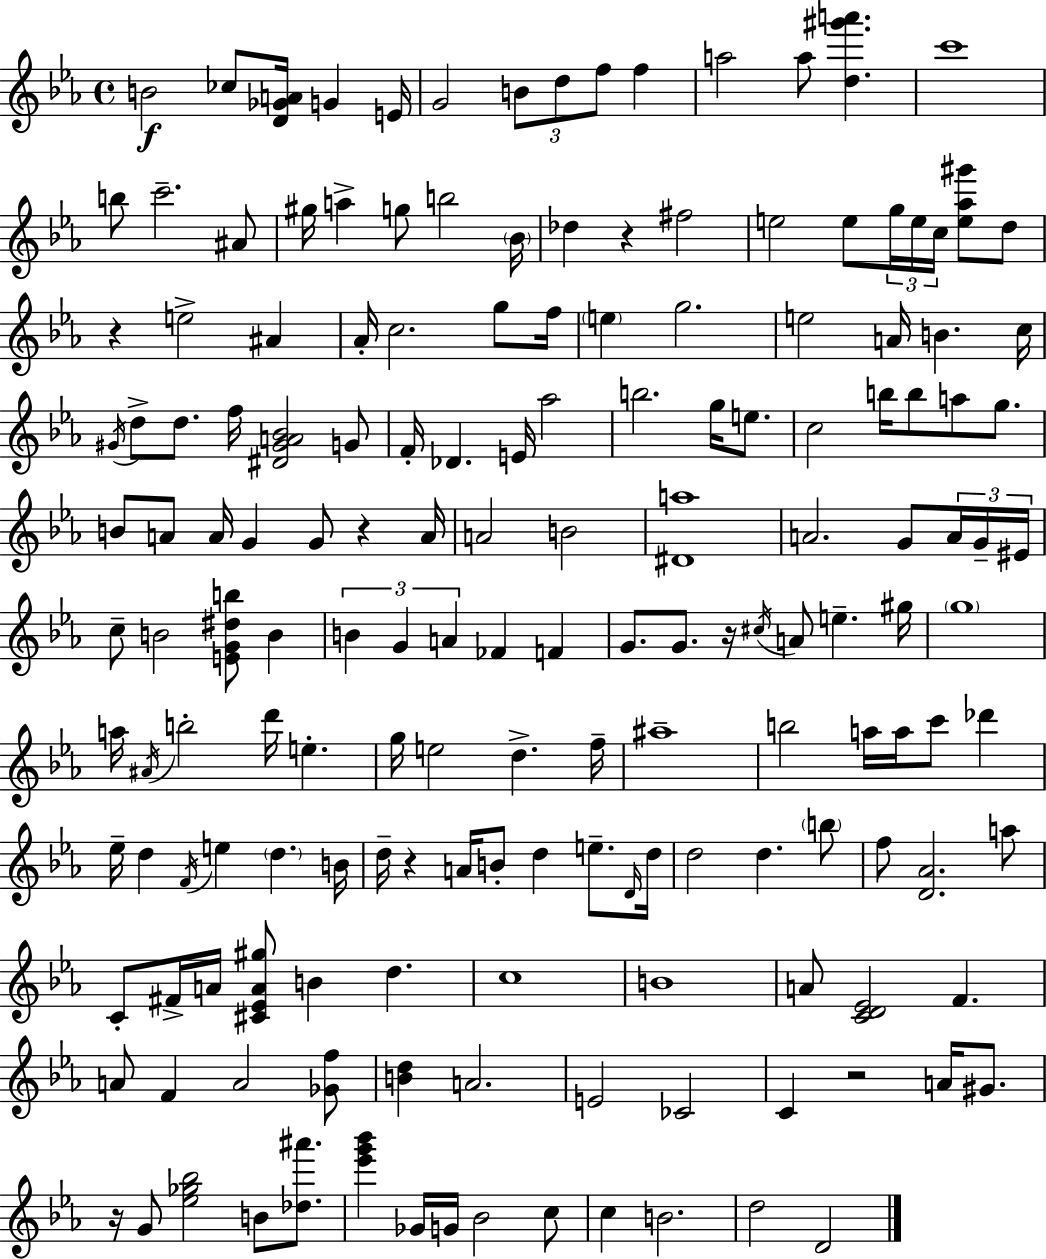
{
  \clef treble
  \time 4/4
  \defaultTimeSignature
  \key c \minor
  b'2\f ces''8 <d' ges' a'>16 g'4 e'16 | g'2 \tuplet 3/2 { b'8 d''8 f''8 } f''4 | a''2 a''8 <d'' gis''' a'''>4. | c'''1 | \break b''8 c'''2.-- ais'8 | gis''16 a''4-> g''8 b''2 \parenthesize bes'16 | des''4 r4 fis''2 | e''2 e''8 \tuplet 3/2 { g''16 e''16 c''16 } <e'' aes'' gis'''>8 d''8 | \break r4 e''2-> ais'4 | aes'16-. c''2. g''8 f''16 | \parenthesize e''4 g''2. | e''2 a'16 b'4. c''16 | \break \acciaccatura { gis'16 } d''8-> d''8. f''16 <dis' gis' a' bes'>2 g'8 | f'16-. des'4. e'16 aes''2 | b''2. g''16 e''8. | c''2 b''16 b''8 a''8 g''8. | \break b'8 a'8 a'16 g'4 g'8 r4 a'16 | a'2 b'2 | <dis' a''>1 | a'2. g'8 \tuplet 3/2 { a'16 g'16-- eis'16 } | \break c''8-- b'2 <e' g' dis'' b''>8 b'4 | \tuplet 3/2 { b'4 g'4 a'4 } fes'4 f'4 | g'8. g'8. r16 \acciaccatura { cis''16 } a'8 e''4.-- gis''16 | \parenthesize g''1 | \break a''16 \acciaccatura { ais'16 } b''2-. d'''16 e''4.-. | g''16 e''2 d''4.-> f''16-- | ais''1-- | b''2 a''16 a''16 c'''8 des'''4 | \break ees''16-- d''4 \acciaccatura { f'16 } e''4 \parenthesize d''4. b'16 | d''16-- r4 a'16 b'8-. d''4 e''8.-- \grace { d'16 } d''16 | d''2 d''4. \parenthesize b''8 | f''8 <d' aes'>2. a''8 | \break c'8-. fis'16-> a'16 <cis' ees' a' gis''>8 b'4 d''4. | c''1 | b'1 | a'8 <c' d' ees'>2 f'4. | \break a'8 f'4 a'2 <ges' f''>8 | <b' d''>4 a'2. | e'2 ces'2 | c'4 r2 a'16 gis'8. | \break r16 g'8 <ees'' ges'' bes''>2 b'8 <des'' ais'''>8. | <ees''' g''' bes'''>4 ges'16 g'16 bes'2 c''8 | c''4 b'2. | d''2 d'2 | \break \bar "|."
}